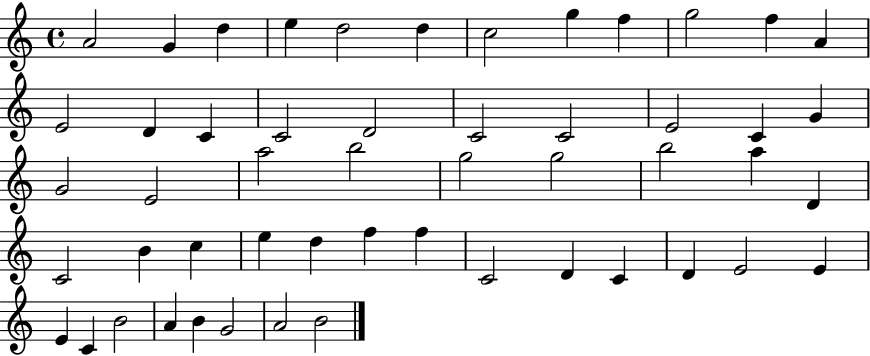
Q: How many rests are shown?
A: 0